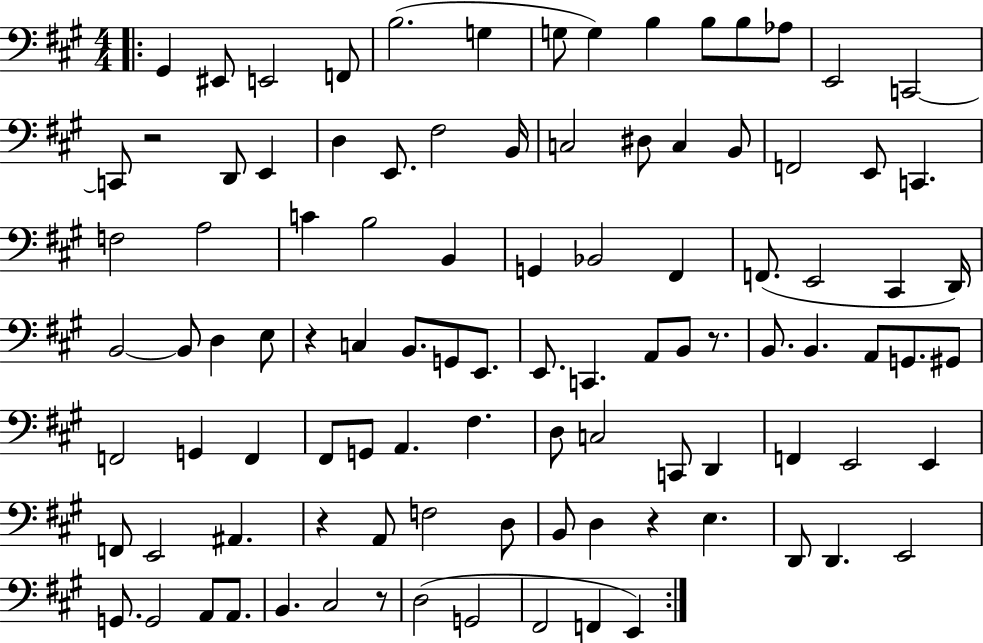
G#2/q E#2/e E2/h F2/e B3/h. G3/q G3/e G3/q B3/q B3/e B3/e Ab3/e E2/h C2/h C2/e R/h D2/e E2/q D3/q E2/e. F#3/h B2/s C3/h D#3/e C3/q B2/e F2/h E2/e C2/q. F3/h A3/h C4/q B3/h B2/q G2/q Bb2/h F#2/q F2/e. E2/h C#2/q D2/s B2/h B2/e D3/q E3/e R/q C3/q B2/e. G2/e E2/e. E2/e. C2/q. A2/e B2/e R/e. B2/e. B2/q. A2/e G2/e. G#2/e F2/h G2/q F2/q F#2/e G2/e A2/q. F#3/q. D3/e C3/h C2/e D2/q F2/q E2/h E2/q F2/e E2/h A#2/q. R/q A2/e F3/h D3/e B2/e D3/q R/q E3/q. D2/e D2/q. E2/h G2/e. G2/h A2/e A2/e. B2/q. C#3/h R/e D3/h G2/h F#2/h F2/q E2/q